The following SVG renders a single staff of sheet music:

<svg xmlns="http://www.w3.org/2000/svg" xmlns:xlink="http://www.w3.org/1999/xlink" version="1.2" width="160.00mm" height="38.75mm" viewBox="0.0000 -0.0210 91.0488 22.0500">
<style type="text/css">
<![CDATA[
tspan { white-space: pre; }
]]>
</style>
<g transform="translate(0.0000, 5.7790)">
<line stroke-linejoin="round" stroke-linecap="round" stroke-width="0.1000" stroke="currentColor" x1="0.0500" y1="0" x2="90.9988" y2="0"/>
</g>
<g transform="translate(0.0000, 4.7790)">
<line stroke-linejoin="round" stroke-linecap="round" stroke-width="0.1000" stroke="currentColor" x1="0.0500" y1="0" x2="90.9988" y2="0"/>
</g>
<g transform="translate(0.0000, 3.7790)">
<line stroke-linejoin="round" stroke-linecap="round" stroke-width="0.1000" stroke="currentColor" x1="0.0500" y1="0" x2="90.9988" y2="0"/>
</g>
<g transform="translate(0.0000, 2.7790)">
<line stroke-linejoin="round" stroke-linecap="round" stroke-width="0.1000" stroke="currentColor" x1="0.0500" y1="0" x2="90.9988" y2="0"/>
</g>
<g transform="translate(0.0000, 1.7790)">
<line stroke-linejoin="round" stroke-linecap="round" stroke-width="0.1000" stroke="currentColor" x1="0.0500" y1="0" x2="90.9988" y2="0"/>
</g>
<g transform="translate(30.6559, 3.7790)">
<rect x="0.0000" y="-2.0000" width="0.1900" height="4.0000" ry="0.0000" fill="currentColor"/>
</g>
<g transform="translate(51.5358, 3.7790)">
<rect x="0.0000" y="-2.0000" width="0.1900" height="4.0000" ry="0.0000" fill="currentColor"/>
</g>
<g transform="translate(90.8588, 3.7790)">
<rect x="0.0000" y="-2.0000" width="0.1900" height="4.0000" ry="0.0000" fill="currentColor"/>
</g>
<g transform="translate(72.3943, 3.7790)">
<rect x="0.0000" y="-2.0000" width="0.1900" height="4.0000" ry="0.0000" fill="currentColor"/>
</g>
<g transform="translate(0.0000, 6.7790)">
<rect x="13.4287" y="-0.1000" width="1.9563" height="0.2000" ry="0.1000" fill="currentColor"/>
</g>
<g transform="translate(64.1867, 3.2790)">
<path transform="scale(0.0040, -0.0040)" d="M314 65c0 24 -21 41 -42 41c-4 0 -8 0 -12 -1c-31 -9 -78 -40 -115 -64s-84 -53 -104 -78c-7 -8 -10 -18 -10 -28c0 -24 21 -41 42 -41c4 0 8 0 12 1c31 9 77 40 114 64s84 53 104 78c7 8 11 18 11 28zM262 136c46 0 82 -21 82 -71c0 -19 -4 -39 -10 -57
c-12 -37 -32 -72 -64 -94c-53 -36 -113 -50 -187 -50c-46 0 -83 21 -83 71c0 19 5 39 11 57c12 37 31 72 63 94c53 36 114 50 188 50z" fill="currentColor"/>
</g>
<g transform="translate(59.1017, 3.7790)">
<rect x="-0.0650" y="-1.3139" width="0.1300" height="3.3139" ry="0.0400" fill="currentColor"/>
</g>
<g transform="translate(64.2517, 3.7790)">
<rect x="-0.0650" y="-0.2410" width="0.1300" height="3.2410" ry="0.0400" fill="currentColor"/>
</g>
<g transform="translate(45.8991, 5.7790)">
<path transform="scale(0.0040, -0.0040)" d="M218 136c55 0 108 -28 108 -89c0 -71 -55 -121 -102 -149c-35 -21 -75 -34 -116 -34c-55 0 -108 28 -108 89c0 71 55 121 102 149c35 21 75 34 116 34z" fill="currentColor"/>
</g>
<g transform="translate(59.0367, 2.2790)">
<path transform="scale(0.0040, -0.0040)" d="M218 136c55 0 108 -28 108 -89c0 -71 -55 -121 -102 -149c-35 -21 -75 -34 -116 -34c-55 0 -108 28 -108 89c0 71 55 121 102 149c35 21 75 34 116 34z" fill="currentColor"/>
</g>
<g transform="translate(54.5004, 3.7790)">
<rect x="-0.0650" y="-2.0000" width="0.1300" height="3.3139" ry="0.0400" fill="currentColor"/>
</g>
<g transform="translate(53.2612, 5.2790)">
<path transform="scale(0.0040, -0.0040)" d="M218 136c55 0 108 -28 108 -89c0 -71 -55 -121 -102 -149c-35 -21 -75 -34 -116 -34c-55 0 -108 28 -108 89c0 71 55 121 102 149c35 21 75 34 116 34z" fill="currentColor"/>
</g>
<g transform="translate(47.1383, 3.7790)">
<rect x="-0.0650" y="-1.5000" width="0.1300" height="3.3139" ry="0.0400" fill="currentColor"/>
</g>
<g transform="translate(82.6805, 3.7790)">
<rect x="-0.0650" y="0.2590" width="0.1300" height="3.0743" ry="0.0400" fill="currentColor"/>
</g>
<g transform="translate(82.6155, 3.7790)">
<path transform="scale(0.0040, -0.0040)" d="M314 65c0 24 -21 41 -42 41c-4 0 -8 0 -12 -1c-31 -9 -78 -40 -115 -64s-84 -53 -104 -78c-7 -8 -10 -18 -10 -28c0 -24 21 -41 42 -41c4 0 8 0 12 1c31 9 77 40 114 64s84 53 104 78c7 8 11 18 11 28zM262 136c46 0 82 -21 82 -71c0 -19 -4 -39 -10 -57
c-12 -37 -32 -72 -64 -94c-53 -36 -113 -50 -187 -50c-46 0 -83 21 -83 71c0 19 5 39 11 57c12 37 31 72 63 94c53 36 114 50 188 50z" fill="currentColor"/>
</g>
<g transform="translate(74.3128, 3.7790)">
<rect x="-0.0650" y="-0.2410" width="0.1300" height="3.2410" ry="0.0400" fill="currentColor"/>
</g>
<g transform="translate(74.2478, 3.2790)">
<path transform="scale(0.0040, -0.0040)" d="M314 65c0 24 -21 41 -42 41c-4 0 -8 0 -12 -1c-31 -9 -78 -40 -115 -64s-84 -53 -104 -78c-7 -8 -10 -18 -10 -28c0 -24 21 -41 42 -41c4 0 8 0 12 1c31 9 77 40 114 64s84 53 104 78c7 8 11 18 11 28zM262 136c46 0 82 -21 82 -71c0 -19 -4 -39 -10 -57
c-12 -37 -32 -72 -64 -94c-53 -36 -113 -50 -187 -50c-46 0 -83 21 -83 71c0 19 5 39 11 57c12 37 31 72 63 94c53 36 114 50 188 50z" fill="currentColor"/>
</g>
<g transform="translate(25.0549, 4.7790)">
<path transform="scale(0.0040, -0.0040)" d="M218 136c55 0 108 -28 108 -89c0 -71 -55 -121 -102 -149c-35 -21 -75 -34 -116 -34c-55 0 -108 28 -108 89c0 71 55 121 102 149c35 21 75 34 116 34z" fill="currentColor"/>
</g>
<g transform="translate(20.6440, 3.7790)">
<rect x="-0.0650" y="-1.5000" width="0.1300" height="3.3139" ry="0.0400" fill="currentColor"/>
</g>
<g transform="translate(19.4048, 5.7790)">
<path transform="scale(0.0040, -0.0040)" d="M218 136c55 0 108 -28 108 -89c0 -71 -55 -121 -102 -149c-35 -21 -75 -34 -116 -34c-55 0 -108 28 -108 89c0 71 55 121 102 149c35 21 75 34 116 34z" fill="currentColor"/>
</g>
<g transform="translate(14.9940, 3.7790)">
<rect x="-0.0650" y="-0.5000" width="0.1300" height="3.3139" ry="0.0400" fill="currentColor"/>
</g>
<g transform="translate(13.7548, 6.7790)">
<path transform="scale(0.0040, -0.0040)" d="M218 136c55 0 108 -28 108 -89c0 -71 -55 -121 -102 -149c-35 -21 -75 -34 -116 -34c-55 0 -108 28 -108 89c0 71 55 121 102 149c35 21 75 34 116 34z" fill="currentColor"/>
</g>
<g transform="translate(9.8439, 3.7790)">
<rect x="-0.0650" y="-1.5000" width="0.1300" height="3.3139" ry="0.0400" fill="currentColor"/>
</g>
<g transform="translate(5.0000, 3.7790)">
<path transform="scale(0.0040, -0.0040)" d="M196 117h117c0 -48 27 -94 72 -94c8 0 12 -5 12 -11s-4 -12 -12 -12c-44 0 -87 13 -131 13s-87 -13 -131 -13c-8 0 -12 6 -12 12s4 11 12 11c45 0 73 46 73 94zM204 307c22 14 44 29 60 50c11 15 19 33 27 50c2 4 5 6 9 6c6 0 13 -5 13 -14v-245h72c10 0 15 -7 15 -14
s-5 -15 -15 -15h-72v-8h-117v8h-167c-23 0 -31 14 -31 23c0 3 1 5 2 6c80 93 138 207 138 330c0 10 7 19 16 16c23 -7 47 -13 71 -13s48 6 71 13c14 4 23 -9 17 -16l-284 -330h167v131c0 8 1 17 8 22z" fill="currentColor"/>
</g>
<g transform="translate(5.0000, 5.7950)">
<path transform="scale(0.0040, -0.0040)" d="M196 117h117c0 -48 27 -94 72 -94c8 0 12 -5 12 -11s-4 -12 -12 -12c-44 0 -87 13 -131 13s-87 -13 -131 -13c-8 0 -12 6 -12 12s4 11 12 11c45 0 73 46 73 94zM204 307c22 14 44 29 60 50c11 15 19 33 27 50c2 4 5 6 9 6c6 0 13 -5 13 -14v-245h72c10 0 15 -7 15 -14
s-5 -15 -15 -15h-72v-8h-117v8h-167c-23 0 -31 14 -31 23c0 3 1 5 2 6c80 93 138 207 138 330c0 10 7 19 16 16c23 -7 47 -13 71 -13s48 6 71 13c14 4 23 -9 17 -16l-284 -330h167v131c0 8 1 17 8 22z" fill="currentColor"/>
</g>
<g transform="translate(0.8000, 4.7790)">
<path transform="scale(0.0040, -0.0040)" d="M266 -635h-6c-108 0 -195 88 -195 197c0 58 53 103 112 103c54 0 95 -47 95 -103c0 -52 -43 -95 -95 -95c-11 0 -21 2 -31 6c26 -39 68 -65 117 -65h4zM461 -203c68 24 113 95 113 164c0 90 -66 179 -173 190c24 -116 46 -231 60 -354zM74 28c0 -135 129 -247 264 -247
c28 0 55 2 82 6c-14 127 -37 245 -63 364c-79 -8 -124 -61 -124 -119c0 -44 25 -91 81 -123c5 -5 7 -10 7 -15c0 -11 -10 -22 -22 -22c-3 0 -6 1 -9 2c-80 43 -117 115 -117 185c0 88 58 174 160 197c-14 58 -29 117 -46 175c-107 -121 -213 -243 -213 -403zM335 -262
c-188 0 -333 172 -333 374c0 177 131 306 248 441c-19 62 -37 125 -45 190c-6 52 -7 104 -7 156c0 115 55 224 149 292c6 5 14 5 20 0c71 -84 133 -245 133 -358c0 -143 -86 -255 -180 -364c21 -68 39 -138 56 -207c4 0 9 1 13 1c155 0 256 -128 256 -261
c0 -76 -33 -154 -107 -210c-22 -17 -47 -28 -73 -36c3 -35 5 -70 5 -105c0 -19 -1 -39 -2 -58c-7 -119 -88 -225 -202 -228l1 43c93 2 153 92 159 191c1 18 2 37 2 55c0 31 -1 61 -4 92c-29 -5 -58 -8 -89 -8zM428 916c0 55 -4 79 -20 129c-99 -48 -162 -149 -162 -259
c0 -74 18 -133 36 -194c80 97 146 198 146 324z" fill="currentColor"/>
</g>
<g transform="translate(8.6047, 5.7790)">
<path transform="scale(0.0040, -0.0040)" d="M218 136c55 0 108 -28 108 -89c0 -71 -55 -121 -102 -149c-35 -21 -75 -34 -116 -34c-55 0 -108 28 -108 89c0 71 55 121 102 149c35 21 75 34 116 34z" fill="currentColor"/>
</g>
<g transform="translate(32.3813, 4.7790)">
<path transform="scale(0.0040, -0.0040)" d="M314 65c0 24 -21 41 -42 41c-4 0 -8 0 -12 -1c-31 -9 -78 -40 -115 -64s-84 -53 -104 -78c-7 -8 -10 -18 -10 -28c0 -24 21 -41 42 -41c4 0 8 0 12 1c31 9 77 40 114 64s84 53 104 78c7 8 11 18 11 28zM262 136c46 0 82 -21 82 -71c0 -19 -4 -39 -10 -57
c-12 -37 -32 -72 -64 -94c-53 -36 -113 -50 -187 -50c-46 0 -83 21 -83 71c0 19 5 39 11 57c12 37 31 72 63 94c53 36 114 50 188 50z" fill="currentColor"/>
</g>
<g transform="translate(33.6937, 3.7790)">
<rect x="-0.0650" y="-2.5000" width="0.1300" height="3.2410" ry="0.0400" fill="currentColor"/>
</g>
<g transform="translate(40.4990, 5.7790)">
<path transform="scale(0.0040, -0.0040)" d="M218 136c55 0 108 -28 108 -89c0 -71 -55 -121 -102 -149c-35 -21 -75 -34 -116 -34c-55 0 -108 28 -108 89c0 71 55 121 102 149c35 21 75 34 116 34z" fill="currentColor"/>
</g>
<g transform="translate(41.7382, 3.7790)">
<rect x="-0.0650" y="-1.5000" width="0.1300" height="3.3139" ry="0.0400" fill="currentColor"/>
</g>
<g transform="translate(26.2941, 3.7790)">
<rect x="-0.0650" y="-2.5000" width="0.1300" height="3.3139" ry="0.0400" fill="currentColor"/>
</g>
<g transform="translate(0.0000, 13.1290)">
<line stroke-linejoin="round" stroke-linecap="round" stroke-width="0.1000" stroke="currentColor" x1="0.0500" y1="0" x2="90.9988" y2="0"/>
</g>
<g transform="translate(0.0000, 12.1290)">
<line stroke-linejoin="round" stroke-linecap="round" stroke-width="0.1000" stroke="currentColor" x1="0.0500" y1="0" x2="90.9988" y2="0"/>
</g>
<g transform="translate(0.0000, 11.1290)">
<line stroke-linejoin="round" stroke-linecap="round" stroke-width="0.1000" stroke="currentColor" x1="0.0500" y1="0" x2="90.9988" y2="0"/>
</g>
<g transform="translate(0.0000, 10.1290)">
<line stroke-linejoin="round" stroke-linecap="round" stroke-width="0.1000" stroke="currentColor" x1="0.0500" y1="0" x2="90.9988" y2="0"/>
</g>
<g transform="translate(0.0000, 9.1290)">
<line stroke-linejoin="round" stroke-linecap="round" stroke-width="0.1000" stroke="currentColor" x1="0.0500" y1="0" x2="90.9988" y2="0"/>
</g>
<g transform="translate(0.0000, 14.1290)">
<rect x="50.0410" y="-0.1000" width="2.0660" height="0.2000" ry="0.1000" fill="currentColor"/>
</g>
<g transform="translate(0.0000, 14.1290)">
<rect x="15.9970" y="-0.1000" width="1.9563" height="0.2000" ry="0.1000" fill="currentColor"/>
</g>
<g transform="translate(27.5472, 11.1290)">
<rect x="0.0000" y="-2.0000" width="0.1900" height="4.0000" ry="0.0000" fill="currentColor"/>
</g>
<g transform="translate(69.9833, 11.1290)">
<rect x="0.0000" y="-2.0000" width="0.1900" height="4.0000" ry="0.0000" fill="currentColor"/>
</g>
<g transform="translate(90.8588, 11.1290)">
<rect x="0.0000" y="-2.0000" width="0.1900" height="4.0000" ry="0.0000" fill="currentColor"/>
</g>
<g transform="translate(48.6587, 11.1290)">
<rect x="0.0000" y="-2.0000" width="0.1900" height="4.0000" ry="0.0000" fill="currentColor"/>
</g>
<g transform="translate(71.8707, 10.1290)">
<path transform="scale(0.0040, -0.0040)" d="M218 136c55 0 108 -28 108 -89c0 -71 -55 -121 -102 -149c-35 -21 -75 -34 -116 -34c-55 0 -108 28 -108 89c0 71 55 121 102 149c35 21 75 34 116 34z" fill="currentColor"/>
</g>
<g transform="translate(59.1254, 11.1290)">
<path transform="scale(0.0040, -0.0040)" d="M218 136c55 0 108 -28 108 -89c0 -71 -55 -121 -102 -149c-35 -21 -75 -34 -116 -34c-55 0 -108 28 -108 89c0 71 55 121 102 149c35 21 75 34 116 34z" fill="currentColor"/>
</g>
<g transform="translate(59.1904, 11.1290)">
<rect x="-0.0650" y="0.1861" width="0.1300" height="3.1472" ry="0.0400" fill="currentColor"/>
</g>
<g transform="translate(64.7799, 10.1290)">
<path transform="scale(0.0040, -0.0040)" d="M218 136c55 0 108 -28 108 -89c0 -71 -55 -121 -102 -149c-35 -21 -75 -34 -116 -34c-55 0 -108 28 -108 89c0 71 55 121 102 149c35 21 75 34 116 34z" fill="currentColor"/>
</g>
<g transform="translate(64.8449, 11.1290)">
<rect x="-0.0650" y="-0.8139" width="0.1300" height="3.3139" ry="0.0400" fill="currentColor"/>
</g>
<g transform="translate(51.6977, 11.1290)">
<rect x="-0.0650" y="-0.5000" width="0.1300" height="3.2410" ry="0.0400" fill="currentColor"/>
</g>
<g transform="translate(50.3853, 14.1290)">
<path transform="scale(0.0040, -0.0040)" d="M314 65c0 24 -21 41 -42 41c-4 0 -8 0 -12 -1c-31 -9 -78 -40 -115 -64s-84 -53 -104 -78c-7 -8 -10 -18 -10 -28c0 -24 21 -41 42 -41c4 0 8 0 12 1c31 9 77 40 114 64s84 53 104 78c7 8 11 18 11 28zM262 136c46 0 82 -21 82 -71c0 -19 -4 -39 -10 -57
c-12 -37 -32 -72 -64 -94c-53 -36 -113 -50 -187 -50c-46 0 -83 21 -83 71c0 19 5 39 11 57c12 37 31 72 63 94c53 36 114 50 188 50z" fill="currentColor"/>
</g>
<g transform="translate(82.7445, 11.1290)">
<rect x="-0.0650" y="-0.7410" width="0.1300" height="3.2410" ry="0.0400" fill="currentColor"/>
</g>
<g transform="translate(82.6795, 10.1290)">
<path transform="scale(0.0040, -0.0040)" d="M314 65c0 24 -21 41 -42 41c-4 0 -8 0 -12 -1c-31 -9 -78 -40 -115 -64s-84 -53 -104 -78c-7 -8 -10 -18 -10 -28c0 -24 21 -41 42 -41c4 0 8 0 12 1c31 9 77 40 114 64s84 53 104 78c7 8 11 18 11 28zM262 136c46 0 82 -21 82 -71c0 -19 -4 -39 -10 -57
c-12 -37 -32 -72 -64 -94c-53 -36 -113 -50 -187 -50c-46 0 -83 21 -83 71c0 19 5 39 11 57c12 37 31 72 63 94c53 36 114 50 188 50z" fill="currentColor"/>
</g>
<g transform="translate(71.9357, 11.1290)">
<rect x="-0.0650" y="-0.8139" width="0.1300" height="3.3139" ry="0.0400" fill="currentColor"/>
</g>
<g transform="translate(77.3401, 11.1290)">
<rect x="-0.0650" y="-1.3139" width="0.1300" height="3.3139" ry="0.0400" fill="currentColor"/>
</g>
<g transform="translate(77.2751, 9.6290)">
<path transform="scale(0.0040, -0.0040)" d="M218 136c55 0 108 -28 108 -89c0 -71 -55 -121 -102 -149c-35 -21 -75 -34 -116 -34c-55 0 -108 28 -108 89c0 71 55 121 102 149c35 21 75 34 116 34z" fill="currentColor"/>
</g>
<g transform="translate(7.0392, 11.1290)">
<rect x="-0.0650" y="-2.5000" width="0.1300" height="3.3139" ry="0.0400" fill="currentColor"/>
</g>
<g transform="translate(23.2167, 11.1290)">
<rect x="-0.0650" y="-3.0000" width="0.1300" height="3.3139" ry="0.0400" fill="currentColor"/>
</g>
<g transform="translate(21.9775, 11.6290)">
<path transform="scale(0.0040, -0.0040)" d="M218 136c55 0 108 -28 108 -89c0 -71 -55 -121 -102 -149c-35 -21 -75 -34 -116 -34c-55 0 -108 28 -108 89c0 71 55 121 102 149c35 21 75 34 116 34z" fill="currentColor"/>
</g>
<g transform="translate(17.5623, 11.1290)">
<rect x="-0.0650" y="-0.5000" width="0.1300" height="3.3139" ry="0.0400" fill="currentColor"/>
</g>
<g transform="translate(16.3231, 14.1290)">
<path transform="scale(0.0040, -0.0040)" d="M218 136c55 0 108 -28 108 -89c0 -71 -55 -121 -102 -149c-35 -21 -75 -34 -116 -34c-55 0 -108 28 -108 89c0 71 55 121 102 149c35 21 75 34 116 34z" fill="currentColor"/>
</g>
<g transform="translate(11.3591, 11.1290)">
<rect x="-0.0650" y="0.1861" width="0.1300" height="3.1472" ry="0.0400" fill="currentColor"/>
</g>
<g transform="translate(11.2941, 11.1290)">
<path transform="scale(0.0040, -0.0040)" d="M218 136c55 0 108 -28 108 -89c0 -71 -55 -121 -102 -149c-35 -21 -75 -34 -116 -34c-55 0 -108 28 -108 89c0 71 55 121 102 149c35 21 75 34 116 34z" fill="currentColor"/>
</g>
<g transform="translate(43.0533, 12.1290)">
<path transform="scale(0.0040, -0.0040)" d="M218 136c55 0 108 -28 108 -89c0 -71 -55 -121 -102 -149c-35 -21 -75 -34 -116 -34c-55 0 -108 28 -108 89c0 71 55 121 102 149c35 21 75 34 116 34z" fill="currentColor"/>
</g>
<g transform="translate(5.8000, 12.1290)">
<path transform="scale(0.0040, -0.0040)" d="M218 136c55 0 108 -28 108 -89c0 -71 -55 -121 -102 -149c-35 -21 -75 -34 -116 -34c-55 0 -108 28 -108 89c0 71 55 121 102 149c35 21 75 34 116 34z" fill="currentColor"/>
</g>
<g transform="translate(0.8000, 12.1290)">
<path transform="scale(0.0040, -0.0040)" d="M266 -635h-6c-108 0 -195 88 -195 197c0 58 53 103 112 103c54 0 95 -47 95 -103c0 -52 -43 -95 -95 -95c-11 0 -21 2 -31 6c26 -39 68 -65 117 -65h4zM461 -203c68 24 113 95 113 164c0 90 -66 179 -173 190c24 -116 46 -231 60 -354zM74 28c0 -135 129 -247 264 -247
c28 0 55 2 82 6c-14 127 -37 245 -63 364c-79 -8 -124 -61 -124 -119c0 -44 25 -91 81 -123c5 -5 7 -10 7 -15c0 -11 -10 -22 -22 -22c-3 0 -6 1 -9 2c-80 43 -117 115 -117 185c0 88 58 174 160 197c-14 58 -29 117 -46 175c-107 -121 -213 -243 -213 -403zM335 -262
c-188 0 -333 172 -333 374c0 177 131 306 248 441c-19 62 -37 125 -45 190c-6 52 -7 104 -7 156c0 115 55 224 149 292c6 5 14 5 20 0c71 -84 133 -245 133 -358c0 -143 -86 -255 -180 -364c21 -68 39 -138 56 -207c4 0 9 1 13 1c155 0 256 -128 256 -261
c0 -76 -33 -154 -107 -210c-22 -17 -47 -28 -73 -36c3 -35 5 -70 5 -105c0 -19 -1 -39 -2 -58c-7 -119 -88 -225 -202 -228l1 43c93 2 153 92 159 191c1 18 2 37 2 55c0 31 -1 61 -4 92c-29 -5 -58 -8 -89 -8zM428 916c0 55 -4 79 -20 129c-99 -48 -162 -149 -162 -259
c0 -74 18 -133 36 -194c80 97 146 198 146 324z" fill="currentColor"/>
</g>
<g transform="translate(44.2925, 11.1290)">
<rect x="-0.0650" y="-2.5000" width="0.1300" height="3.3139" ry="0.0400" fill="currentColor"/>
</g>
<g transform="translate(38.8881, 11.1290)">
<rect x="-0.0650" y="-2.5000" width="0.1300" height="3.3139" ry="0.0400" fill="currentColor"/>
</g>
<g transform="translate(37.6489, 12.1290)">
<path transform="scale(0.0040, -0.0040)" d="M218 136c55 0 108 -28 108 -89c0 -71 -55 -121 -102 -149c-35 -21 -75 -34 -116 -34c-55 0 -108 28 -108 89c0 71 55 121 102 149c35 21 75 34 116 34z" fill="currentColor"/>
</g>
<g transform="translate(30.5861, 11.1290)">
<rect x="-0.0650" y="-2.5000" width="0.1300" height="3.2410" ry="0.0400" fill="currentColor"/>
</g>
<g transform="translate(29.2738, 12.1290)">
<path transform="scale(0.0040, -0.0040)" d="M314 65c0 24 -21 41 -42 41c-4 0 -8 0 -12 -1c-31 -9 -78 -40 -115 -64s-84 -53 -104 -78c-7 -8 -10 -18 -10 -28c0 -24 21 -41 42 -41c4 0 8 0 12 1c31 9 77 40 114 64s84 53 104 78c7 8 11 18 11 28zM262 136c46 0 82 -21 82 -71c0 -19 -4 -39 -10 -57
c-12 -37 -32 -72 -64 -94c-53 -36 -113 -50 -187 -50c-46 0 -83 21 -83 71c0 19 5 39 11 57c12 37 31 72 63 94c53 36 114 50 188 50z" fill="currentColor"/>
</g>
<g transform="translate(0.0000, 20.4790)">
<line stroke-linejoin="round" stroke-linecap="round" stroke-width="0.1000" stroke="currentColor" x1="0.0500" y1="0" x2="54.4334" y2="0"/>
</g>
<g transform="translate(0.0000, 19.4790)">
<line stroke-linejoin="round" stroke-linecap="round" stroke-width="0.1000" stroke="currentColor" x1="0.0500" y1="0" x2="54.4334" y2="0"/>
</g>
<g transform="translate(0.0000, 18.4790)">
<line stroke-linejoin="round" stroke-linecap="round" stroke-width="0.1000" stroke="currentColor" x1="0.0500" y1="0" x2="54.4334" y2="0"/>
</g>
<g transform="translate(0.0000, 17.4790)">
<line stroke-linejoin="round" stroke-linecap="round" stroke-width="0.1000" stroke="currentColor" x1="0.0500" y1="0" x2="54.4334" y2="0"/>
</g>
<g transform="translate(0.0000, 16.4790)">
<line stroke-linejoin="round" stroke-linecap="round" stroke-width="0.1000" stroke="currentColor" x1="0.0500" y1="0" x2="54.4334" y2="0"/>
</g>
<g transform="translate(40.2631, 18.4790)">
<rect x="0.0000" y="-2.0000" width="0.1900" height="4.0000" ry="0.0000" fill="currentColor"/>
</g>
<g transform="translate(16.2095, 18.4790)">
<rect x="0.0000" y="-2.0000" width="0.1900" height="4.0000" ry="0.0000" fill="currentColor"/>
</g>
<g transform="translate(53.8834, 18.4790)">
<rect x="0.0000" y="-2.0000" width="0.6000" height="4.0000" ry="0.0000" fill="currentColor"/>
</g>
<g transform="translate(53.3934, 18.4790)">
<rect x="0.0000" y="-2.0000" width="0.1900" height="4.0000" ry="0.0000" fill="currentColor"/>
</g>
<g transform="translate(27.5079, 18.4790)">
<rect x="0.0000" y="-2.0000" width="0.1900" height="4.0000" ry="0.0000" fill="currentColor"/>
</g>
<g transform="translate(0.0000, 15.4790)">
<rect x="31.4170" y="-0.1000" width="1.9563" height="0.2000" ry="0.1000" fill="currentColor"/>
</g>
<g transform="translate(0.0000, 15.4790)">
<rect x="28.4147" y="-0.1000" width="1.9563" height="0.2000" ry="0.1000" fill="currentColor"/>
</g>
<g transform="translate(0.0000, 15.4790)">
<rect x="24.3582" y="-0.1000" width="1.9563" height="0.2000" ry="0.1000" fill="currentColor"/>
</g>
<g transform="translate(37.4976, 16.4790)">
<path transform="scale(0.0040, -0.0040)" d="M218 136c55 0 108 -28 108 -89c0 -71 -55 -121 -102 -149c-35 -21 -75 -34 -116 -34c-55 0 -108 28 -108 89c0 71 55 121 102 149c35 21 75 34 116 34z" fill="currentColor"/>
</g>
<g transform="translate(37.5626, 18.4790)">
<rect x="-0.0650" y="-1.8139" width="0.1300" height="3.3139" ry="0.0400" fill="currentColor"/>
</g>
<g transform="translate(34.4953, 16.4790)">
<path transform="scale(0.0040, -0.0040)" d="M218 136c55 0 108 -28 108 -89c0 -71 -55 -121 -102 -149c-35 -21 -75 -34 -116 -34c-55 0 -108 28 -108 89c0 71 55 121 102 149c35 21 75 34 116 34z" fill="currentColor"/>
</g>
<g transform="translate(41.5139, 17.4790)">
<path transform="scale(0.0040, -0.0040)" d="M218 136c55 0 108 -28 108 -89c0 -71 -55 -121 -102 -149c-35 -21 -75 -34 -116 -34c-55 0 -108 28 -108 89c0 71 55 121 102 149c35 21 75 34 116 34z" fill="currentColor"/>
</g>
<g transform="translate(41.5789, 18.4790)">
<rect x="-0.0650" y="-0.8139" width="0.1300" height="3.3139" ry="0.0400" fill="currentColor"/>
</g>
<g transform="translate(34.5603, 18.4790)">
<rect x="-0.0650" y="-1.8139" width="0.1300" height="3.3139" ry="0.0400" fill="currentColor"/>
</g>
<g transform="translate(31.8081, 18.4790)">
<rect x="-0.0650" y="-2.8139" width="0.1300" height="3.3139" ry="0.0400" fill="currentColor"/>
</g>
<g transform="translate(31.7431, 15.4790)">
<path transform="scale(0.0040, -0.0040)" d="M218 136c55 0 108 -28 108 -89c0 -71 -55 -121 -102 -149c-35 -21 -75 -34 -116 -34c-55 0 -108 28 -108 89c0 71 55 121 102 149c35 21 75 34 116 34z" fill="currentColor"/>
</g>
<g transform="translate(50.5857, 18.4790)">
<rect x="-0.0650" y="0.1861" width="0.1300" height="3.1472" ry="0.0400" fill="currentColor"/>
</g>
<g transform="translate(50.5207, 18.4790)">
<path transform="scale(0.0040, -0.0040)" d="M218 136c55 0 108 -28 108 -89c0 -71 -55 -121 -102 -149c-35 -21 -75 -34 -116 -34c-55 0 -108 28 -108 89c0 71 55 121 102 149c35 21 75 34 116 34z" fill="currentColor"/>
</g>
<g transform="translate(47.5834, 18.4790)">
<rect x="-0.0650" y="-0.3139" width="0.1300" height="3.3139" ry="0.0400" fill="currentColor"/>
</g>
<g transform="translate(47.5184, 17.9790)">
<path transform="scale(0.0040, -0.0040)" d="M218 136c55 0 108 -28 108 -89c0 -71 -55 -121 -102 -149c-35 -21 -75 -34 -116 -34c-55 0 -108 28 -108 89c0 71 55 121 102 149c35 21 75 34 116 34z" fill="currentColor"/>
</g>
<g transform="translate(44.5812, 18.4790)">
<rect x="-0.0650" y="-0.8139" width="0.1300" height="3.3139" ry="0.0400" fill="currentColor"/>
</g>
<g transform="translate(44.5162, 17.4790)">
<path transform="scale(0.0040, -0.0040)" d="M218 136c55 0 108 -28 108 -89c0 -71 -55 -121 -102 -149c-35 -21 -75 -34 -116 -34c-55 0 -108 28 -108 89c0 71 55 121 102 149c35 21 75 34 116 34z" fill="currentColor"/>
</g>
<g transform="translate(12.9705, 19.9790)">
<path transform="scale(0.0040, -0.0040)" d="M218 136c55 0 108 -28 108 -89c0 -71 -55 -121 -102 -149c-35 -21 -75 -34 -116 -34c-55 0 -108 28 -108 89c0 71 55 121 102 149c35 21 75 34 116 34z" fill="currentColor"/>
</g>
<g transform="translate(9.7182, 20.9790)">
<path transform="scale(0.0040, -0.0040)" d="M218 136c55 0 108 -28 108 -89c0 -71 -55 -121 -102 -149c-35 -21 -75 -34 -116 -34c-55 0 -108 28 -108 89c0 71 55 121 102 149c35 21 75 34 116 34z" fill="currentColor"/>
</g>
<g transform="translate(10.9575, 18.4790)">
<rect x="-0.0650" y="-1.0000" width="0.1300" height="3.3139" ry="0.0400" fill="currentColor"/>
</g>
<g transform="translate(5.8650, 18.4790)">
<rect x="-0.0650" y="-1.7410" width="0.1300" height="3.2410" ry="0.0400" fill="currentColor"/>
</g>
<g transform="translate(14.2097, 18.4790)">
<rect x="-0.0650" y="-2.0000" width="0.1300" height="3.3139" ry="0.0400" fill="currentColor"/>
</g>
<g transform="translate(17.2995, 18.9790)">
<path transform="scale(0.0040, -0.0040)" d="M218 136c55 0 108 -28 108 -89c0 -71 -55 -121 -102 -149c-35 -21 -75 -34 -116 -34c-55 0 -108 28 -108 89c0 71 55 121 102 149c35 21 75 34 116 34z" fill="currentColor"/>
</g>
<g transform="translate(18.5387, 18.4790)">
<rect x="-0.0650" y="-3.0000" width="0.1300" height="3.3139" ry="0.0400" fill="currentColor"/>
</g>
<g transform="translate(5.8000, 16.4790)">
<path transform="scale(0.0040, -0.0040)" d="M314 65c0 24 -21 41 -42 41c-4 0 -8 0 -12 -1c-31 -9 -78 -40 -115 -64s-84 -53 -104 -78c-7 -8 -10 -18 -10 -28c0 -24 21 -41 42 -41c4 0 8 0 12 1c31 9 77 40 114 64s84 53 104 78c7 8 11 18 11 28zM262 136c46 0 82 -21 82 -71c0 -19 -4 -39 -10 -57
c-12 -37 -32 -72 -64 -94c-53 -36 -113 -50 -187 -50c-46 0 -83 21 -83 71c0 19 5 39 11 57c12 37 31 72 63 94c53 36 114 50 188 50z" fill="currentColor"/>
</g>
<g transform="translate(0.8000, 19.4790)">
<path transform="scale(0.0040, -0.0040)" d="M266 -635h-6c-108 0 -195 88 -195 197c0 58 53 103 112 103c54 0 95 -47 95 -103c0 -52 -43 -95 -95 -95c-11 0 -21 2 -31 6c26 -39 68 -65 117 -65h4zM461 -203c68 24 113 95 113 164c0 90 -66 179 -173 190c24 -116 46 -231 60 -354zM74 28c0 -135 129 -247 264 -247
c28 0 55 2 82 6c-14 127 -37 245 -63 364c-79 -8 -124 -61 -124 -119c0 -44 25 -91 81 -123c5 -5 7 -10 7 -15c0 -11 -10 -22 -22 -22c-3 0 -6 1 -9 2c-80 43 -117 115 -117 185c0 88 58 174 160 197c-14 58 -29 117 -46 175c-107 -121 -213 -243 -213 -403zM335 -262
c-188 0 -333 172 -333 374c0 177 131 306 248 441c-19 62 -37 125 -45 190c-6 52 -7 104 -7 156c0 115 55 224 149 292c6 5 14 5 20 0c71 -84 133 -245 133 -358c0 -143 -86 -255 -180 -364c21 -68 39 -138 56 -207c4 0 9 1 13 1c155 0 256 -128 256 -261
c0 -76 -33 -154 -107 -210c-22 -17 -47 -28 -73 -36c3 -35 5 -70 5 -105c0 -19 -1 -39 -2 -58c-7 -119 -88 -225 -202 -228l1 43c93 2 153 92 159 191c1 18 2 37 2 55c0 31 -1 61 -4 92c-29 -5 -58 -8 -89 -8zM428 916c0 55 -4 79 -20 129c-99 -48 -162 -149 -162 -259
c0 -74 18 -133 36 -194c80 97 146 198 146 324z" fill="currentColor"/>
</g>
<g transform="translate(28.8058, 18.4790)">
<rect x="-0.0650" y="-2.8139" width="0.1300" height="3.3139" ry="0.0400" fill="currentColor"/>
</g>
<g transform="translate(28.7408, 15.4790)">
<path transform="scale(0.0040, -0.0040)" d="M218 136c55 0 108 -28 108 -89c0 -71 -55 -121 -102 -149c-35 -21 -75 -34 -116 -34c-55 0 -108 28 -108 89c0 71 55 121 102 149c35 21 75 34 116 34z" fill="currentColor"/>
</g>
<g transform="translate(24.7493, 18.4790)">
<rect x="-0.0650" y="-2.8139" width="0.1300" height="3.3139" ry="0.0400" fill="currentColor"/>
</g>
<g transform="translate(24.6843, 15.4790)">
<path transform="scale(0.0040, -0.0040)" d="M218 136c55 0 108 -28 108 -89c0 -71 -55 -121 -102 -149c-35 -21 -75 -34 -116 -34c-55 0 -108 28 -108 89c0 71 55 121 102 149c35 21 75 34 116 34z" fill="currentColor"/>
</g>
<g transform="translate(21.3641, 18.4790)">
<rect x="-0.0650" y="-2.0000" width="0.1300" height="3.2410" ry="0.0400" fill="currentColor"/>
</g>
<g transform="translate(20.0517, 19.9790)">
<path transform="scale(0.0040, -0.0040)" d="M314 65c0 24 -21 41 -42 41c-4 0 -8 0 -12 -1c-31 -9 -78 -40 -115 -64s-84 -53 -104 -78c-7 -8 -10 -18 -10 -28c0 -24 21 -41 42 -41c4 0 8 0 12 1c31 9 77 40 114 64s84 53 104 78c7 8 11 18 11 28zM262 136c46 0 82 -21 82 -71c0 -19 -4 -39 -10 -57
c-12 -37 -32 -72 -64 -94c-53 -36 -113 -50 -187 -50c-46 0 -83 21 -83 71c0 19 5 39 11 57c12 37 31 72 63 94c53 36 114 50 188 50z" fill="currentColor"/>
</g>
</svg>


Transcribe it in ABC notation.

X:1
T:
M:4/4
L:1/8
K:C
E2 C2 E2 G2 | G4 E2 E2 | F2 e2 c4 | c4 B4 |
G2 B2 C2 A2 | G4 G2 G2 | C4 B2 d2 | d2 e2 d4 |
f4 D2 F2 | A2 F4 a2 | a2 a2 f2 f2 | d2 d2 c2 B2 |]